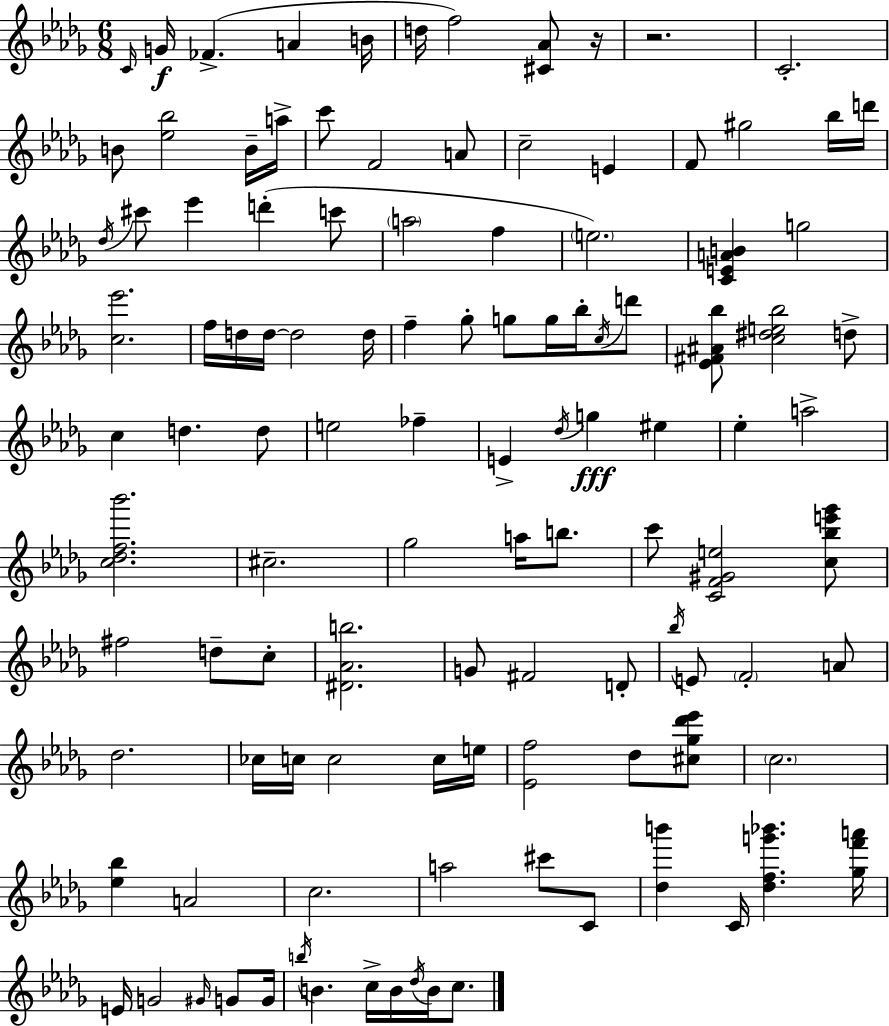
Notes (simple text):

{C4/s} G4/s Fb4/q. A4/q B4/s D5/s F5/h [C#4,Ab4]/e R/s R/h. C4/h. B4/e [Eb5,Bb5]/h B4/s A5/s C6/e F4/h A4/e C5/h E4/q F4/e G#5/h Bb5/s D6/s {Db5/s} C#6/e Eb6/q D6/q C6/e A5/h F5/q E5/h. [C4,E4,A4,B4]/q G5/h [C5,Eb6]/h. F5/s D5/s D5/s D5/h D5/s F5/q Gb5/e G5/e G5/s Bb5/s {C5/s} D6/e [Eb4,F#4,A#4,Bb5]/e [C5,D#5,E5,Bb5]/h D5/e C5/q D5/q. D5/e E5/h Fb5/q E4/q {Db5/s} G5/q E#5/q Eb5/q A5/h [C5,Db5,F5,Bb6]/h. C#5/h. Gb5/h A5/s B5/e. C6/e [C4,F4,G#4,E5]/h [C5,Bb5,E6,Gb6]/e F#5/h D5/e C5/e [D#4,Ab4,B5]/h. G4/e F#4/h D4/e {Bb5/s} E4/e F4/h A4/e Db5/h. Cb5/s C5/s C5/h C5/s E5/s [Eb4,F5]/h Db5/e [C#5,Gb5,Db6,Eb6]/e C5/h. [Eb5,Bb5]/q A4/h C5/h. A5/h C#6/e C4/e [Db5,B6]/q C4/s [Db5,F5,G6,Bb6]/q. [Gb5,F6,A6]/s E4/s G4/h {G#4/s} G4/e G4/s {B5/s} B4/q. C5/s B4/s {Db5/s} B4/s C5/e.